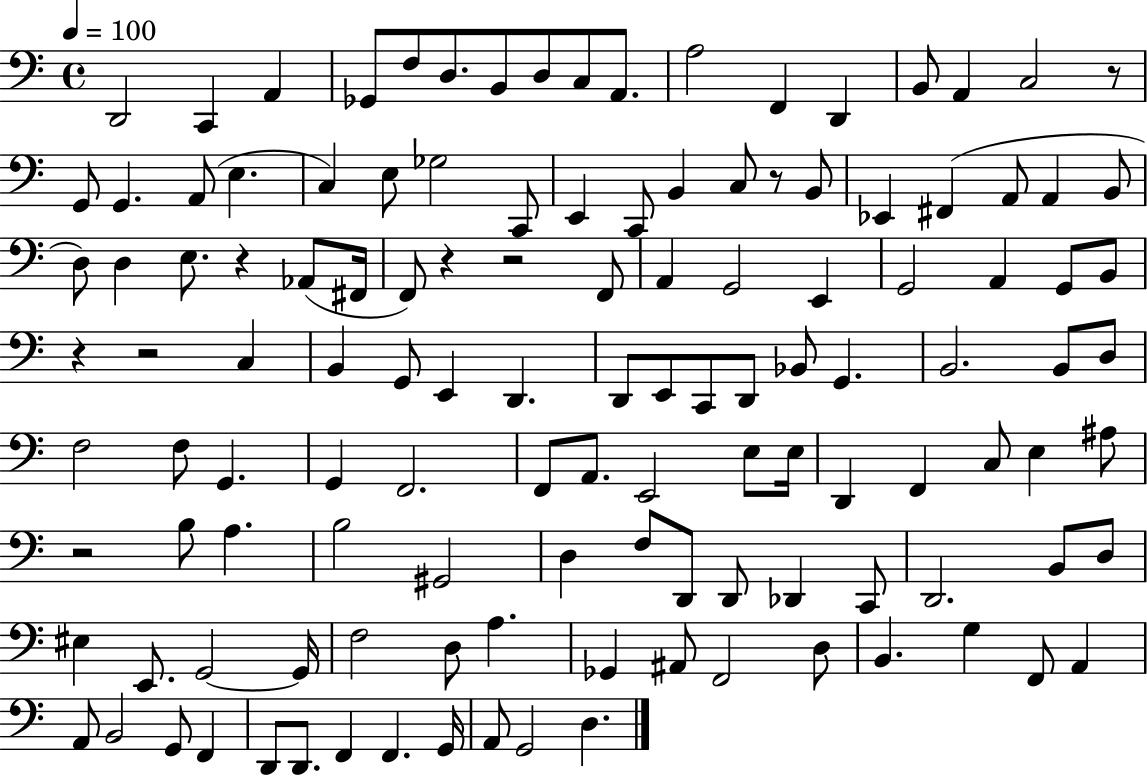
D2/h C2/q A2/q Gb2/e F3/e D3/e. B2/e D3/e C3/e A2/e. A3/h F2/q D2/q B2/e A2/q C3/h R/e G2/e G2/q. A2/e E3/q. C3/q E3/e Gb3/h C2/e E2/q C2/e B2/q C3/e R/e B2/e Eb2/q F#2/q A2/e A2/q B2/e D3/e D3/q E3/e. R/q Ab2/e F#2/s F2/e R/q R/h F2/e A2/q G2/h E2/q G2/h A2/q G2/e B2/e R/q R/h C3/q B2/q G2/e E2/q D2/q. D2/e E2/e C2/e D2/e Bb2/e G2/q. B2/h. B2/e D3/e F3/h F3/e G2/q. G2/q F2/h. F2/e A2/e. E2/h E3/e E3/s D2/q F2/q C3/e E3/q A#3/e R/h B3/e A3/q. B3/h G#2/h D3/q F3/e D2/e D2/e Db2/q C2/e D2/h. B2/e D3/e E#3/q E2/e. G2/h G2/s F3/h D3/e A3/q. Gb2/q A#2/e F2/h D3/e B2/q. G3/q F2/e A2/q A2/e B2/h G2/e F2/q D2/e D2/e. F2/q F2/q. G2/s A2/e G2/h D3/q.